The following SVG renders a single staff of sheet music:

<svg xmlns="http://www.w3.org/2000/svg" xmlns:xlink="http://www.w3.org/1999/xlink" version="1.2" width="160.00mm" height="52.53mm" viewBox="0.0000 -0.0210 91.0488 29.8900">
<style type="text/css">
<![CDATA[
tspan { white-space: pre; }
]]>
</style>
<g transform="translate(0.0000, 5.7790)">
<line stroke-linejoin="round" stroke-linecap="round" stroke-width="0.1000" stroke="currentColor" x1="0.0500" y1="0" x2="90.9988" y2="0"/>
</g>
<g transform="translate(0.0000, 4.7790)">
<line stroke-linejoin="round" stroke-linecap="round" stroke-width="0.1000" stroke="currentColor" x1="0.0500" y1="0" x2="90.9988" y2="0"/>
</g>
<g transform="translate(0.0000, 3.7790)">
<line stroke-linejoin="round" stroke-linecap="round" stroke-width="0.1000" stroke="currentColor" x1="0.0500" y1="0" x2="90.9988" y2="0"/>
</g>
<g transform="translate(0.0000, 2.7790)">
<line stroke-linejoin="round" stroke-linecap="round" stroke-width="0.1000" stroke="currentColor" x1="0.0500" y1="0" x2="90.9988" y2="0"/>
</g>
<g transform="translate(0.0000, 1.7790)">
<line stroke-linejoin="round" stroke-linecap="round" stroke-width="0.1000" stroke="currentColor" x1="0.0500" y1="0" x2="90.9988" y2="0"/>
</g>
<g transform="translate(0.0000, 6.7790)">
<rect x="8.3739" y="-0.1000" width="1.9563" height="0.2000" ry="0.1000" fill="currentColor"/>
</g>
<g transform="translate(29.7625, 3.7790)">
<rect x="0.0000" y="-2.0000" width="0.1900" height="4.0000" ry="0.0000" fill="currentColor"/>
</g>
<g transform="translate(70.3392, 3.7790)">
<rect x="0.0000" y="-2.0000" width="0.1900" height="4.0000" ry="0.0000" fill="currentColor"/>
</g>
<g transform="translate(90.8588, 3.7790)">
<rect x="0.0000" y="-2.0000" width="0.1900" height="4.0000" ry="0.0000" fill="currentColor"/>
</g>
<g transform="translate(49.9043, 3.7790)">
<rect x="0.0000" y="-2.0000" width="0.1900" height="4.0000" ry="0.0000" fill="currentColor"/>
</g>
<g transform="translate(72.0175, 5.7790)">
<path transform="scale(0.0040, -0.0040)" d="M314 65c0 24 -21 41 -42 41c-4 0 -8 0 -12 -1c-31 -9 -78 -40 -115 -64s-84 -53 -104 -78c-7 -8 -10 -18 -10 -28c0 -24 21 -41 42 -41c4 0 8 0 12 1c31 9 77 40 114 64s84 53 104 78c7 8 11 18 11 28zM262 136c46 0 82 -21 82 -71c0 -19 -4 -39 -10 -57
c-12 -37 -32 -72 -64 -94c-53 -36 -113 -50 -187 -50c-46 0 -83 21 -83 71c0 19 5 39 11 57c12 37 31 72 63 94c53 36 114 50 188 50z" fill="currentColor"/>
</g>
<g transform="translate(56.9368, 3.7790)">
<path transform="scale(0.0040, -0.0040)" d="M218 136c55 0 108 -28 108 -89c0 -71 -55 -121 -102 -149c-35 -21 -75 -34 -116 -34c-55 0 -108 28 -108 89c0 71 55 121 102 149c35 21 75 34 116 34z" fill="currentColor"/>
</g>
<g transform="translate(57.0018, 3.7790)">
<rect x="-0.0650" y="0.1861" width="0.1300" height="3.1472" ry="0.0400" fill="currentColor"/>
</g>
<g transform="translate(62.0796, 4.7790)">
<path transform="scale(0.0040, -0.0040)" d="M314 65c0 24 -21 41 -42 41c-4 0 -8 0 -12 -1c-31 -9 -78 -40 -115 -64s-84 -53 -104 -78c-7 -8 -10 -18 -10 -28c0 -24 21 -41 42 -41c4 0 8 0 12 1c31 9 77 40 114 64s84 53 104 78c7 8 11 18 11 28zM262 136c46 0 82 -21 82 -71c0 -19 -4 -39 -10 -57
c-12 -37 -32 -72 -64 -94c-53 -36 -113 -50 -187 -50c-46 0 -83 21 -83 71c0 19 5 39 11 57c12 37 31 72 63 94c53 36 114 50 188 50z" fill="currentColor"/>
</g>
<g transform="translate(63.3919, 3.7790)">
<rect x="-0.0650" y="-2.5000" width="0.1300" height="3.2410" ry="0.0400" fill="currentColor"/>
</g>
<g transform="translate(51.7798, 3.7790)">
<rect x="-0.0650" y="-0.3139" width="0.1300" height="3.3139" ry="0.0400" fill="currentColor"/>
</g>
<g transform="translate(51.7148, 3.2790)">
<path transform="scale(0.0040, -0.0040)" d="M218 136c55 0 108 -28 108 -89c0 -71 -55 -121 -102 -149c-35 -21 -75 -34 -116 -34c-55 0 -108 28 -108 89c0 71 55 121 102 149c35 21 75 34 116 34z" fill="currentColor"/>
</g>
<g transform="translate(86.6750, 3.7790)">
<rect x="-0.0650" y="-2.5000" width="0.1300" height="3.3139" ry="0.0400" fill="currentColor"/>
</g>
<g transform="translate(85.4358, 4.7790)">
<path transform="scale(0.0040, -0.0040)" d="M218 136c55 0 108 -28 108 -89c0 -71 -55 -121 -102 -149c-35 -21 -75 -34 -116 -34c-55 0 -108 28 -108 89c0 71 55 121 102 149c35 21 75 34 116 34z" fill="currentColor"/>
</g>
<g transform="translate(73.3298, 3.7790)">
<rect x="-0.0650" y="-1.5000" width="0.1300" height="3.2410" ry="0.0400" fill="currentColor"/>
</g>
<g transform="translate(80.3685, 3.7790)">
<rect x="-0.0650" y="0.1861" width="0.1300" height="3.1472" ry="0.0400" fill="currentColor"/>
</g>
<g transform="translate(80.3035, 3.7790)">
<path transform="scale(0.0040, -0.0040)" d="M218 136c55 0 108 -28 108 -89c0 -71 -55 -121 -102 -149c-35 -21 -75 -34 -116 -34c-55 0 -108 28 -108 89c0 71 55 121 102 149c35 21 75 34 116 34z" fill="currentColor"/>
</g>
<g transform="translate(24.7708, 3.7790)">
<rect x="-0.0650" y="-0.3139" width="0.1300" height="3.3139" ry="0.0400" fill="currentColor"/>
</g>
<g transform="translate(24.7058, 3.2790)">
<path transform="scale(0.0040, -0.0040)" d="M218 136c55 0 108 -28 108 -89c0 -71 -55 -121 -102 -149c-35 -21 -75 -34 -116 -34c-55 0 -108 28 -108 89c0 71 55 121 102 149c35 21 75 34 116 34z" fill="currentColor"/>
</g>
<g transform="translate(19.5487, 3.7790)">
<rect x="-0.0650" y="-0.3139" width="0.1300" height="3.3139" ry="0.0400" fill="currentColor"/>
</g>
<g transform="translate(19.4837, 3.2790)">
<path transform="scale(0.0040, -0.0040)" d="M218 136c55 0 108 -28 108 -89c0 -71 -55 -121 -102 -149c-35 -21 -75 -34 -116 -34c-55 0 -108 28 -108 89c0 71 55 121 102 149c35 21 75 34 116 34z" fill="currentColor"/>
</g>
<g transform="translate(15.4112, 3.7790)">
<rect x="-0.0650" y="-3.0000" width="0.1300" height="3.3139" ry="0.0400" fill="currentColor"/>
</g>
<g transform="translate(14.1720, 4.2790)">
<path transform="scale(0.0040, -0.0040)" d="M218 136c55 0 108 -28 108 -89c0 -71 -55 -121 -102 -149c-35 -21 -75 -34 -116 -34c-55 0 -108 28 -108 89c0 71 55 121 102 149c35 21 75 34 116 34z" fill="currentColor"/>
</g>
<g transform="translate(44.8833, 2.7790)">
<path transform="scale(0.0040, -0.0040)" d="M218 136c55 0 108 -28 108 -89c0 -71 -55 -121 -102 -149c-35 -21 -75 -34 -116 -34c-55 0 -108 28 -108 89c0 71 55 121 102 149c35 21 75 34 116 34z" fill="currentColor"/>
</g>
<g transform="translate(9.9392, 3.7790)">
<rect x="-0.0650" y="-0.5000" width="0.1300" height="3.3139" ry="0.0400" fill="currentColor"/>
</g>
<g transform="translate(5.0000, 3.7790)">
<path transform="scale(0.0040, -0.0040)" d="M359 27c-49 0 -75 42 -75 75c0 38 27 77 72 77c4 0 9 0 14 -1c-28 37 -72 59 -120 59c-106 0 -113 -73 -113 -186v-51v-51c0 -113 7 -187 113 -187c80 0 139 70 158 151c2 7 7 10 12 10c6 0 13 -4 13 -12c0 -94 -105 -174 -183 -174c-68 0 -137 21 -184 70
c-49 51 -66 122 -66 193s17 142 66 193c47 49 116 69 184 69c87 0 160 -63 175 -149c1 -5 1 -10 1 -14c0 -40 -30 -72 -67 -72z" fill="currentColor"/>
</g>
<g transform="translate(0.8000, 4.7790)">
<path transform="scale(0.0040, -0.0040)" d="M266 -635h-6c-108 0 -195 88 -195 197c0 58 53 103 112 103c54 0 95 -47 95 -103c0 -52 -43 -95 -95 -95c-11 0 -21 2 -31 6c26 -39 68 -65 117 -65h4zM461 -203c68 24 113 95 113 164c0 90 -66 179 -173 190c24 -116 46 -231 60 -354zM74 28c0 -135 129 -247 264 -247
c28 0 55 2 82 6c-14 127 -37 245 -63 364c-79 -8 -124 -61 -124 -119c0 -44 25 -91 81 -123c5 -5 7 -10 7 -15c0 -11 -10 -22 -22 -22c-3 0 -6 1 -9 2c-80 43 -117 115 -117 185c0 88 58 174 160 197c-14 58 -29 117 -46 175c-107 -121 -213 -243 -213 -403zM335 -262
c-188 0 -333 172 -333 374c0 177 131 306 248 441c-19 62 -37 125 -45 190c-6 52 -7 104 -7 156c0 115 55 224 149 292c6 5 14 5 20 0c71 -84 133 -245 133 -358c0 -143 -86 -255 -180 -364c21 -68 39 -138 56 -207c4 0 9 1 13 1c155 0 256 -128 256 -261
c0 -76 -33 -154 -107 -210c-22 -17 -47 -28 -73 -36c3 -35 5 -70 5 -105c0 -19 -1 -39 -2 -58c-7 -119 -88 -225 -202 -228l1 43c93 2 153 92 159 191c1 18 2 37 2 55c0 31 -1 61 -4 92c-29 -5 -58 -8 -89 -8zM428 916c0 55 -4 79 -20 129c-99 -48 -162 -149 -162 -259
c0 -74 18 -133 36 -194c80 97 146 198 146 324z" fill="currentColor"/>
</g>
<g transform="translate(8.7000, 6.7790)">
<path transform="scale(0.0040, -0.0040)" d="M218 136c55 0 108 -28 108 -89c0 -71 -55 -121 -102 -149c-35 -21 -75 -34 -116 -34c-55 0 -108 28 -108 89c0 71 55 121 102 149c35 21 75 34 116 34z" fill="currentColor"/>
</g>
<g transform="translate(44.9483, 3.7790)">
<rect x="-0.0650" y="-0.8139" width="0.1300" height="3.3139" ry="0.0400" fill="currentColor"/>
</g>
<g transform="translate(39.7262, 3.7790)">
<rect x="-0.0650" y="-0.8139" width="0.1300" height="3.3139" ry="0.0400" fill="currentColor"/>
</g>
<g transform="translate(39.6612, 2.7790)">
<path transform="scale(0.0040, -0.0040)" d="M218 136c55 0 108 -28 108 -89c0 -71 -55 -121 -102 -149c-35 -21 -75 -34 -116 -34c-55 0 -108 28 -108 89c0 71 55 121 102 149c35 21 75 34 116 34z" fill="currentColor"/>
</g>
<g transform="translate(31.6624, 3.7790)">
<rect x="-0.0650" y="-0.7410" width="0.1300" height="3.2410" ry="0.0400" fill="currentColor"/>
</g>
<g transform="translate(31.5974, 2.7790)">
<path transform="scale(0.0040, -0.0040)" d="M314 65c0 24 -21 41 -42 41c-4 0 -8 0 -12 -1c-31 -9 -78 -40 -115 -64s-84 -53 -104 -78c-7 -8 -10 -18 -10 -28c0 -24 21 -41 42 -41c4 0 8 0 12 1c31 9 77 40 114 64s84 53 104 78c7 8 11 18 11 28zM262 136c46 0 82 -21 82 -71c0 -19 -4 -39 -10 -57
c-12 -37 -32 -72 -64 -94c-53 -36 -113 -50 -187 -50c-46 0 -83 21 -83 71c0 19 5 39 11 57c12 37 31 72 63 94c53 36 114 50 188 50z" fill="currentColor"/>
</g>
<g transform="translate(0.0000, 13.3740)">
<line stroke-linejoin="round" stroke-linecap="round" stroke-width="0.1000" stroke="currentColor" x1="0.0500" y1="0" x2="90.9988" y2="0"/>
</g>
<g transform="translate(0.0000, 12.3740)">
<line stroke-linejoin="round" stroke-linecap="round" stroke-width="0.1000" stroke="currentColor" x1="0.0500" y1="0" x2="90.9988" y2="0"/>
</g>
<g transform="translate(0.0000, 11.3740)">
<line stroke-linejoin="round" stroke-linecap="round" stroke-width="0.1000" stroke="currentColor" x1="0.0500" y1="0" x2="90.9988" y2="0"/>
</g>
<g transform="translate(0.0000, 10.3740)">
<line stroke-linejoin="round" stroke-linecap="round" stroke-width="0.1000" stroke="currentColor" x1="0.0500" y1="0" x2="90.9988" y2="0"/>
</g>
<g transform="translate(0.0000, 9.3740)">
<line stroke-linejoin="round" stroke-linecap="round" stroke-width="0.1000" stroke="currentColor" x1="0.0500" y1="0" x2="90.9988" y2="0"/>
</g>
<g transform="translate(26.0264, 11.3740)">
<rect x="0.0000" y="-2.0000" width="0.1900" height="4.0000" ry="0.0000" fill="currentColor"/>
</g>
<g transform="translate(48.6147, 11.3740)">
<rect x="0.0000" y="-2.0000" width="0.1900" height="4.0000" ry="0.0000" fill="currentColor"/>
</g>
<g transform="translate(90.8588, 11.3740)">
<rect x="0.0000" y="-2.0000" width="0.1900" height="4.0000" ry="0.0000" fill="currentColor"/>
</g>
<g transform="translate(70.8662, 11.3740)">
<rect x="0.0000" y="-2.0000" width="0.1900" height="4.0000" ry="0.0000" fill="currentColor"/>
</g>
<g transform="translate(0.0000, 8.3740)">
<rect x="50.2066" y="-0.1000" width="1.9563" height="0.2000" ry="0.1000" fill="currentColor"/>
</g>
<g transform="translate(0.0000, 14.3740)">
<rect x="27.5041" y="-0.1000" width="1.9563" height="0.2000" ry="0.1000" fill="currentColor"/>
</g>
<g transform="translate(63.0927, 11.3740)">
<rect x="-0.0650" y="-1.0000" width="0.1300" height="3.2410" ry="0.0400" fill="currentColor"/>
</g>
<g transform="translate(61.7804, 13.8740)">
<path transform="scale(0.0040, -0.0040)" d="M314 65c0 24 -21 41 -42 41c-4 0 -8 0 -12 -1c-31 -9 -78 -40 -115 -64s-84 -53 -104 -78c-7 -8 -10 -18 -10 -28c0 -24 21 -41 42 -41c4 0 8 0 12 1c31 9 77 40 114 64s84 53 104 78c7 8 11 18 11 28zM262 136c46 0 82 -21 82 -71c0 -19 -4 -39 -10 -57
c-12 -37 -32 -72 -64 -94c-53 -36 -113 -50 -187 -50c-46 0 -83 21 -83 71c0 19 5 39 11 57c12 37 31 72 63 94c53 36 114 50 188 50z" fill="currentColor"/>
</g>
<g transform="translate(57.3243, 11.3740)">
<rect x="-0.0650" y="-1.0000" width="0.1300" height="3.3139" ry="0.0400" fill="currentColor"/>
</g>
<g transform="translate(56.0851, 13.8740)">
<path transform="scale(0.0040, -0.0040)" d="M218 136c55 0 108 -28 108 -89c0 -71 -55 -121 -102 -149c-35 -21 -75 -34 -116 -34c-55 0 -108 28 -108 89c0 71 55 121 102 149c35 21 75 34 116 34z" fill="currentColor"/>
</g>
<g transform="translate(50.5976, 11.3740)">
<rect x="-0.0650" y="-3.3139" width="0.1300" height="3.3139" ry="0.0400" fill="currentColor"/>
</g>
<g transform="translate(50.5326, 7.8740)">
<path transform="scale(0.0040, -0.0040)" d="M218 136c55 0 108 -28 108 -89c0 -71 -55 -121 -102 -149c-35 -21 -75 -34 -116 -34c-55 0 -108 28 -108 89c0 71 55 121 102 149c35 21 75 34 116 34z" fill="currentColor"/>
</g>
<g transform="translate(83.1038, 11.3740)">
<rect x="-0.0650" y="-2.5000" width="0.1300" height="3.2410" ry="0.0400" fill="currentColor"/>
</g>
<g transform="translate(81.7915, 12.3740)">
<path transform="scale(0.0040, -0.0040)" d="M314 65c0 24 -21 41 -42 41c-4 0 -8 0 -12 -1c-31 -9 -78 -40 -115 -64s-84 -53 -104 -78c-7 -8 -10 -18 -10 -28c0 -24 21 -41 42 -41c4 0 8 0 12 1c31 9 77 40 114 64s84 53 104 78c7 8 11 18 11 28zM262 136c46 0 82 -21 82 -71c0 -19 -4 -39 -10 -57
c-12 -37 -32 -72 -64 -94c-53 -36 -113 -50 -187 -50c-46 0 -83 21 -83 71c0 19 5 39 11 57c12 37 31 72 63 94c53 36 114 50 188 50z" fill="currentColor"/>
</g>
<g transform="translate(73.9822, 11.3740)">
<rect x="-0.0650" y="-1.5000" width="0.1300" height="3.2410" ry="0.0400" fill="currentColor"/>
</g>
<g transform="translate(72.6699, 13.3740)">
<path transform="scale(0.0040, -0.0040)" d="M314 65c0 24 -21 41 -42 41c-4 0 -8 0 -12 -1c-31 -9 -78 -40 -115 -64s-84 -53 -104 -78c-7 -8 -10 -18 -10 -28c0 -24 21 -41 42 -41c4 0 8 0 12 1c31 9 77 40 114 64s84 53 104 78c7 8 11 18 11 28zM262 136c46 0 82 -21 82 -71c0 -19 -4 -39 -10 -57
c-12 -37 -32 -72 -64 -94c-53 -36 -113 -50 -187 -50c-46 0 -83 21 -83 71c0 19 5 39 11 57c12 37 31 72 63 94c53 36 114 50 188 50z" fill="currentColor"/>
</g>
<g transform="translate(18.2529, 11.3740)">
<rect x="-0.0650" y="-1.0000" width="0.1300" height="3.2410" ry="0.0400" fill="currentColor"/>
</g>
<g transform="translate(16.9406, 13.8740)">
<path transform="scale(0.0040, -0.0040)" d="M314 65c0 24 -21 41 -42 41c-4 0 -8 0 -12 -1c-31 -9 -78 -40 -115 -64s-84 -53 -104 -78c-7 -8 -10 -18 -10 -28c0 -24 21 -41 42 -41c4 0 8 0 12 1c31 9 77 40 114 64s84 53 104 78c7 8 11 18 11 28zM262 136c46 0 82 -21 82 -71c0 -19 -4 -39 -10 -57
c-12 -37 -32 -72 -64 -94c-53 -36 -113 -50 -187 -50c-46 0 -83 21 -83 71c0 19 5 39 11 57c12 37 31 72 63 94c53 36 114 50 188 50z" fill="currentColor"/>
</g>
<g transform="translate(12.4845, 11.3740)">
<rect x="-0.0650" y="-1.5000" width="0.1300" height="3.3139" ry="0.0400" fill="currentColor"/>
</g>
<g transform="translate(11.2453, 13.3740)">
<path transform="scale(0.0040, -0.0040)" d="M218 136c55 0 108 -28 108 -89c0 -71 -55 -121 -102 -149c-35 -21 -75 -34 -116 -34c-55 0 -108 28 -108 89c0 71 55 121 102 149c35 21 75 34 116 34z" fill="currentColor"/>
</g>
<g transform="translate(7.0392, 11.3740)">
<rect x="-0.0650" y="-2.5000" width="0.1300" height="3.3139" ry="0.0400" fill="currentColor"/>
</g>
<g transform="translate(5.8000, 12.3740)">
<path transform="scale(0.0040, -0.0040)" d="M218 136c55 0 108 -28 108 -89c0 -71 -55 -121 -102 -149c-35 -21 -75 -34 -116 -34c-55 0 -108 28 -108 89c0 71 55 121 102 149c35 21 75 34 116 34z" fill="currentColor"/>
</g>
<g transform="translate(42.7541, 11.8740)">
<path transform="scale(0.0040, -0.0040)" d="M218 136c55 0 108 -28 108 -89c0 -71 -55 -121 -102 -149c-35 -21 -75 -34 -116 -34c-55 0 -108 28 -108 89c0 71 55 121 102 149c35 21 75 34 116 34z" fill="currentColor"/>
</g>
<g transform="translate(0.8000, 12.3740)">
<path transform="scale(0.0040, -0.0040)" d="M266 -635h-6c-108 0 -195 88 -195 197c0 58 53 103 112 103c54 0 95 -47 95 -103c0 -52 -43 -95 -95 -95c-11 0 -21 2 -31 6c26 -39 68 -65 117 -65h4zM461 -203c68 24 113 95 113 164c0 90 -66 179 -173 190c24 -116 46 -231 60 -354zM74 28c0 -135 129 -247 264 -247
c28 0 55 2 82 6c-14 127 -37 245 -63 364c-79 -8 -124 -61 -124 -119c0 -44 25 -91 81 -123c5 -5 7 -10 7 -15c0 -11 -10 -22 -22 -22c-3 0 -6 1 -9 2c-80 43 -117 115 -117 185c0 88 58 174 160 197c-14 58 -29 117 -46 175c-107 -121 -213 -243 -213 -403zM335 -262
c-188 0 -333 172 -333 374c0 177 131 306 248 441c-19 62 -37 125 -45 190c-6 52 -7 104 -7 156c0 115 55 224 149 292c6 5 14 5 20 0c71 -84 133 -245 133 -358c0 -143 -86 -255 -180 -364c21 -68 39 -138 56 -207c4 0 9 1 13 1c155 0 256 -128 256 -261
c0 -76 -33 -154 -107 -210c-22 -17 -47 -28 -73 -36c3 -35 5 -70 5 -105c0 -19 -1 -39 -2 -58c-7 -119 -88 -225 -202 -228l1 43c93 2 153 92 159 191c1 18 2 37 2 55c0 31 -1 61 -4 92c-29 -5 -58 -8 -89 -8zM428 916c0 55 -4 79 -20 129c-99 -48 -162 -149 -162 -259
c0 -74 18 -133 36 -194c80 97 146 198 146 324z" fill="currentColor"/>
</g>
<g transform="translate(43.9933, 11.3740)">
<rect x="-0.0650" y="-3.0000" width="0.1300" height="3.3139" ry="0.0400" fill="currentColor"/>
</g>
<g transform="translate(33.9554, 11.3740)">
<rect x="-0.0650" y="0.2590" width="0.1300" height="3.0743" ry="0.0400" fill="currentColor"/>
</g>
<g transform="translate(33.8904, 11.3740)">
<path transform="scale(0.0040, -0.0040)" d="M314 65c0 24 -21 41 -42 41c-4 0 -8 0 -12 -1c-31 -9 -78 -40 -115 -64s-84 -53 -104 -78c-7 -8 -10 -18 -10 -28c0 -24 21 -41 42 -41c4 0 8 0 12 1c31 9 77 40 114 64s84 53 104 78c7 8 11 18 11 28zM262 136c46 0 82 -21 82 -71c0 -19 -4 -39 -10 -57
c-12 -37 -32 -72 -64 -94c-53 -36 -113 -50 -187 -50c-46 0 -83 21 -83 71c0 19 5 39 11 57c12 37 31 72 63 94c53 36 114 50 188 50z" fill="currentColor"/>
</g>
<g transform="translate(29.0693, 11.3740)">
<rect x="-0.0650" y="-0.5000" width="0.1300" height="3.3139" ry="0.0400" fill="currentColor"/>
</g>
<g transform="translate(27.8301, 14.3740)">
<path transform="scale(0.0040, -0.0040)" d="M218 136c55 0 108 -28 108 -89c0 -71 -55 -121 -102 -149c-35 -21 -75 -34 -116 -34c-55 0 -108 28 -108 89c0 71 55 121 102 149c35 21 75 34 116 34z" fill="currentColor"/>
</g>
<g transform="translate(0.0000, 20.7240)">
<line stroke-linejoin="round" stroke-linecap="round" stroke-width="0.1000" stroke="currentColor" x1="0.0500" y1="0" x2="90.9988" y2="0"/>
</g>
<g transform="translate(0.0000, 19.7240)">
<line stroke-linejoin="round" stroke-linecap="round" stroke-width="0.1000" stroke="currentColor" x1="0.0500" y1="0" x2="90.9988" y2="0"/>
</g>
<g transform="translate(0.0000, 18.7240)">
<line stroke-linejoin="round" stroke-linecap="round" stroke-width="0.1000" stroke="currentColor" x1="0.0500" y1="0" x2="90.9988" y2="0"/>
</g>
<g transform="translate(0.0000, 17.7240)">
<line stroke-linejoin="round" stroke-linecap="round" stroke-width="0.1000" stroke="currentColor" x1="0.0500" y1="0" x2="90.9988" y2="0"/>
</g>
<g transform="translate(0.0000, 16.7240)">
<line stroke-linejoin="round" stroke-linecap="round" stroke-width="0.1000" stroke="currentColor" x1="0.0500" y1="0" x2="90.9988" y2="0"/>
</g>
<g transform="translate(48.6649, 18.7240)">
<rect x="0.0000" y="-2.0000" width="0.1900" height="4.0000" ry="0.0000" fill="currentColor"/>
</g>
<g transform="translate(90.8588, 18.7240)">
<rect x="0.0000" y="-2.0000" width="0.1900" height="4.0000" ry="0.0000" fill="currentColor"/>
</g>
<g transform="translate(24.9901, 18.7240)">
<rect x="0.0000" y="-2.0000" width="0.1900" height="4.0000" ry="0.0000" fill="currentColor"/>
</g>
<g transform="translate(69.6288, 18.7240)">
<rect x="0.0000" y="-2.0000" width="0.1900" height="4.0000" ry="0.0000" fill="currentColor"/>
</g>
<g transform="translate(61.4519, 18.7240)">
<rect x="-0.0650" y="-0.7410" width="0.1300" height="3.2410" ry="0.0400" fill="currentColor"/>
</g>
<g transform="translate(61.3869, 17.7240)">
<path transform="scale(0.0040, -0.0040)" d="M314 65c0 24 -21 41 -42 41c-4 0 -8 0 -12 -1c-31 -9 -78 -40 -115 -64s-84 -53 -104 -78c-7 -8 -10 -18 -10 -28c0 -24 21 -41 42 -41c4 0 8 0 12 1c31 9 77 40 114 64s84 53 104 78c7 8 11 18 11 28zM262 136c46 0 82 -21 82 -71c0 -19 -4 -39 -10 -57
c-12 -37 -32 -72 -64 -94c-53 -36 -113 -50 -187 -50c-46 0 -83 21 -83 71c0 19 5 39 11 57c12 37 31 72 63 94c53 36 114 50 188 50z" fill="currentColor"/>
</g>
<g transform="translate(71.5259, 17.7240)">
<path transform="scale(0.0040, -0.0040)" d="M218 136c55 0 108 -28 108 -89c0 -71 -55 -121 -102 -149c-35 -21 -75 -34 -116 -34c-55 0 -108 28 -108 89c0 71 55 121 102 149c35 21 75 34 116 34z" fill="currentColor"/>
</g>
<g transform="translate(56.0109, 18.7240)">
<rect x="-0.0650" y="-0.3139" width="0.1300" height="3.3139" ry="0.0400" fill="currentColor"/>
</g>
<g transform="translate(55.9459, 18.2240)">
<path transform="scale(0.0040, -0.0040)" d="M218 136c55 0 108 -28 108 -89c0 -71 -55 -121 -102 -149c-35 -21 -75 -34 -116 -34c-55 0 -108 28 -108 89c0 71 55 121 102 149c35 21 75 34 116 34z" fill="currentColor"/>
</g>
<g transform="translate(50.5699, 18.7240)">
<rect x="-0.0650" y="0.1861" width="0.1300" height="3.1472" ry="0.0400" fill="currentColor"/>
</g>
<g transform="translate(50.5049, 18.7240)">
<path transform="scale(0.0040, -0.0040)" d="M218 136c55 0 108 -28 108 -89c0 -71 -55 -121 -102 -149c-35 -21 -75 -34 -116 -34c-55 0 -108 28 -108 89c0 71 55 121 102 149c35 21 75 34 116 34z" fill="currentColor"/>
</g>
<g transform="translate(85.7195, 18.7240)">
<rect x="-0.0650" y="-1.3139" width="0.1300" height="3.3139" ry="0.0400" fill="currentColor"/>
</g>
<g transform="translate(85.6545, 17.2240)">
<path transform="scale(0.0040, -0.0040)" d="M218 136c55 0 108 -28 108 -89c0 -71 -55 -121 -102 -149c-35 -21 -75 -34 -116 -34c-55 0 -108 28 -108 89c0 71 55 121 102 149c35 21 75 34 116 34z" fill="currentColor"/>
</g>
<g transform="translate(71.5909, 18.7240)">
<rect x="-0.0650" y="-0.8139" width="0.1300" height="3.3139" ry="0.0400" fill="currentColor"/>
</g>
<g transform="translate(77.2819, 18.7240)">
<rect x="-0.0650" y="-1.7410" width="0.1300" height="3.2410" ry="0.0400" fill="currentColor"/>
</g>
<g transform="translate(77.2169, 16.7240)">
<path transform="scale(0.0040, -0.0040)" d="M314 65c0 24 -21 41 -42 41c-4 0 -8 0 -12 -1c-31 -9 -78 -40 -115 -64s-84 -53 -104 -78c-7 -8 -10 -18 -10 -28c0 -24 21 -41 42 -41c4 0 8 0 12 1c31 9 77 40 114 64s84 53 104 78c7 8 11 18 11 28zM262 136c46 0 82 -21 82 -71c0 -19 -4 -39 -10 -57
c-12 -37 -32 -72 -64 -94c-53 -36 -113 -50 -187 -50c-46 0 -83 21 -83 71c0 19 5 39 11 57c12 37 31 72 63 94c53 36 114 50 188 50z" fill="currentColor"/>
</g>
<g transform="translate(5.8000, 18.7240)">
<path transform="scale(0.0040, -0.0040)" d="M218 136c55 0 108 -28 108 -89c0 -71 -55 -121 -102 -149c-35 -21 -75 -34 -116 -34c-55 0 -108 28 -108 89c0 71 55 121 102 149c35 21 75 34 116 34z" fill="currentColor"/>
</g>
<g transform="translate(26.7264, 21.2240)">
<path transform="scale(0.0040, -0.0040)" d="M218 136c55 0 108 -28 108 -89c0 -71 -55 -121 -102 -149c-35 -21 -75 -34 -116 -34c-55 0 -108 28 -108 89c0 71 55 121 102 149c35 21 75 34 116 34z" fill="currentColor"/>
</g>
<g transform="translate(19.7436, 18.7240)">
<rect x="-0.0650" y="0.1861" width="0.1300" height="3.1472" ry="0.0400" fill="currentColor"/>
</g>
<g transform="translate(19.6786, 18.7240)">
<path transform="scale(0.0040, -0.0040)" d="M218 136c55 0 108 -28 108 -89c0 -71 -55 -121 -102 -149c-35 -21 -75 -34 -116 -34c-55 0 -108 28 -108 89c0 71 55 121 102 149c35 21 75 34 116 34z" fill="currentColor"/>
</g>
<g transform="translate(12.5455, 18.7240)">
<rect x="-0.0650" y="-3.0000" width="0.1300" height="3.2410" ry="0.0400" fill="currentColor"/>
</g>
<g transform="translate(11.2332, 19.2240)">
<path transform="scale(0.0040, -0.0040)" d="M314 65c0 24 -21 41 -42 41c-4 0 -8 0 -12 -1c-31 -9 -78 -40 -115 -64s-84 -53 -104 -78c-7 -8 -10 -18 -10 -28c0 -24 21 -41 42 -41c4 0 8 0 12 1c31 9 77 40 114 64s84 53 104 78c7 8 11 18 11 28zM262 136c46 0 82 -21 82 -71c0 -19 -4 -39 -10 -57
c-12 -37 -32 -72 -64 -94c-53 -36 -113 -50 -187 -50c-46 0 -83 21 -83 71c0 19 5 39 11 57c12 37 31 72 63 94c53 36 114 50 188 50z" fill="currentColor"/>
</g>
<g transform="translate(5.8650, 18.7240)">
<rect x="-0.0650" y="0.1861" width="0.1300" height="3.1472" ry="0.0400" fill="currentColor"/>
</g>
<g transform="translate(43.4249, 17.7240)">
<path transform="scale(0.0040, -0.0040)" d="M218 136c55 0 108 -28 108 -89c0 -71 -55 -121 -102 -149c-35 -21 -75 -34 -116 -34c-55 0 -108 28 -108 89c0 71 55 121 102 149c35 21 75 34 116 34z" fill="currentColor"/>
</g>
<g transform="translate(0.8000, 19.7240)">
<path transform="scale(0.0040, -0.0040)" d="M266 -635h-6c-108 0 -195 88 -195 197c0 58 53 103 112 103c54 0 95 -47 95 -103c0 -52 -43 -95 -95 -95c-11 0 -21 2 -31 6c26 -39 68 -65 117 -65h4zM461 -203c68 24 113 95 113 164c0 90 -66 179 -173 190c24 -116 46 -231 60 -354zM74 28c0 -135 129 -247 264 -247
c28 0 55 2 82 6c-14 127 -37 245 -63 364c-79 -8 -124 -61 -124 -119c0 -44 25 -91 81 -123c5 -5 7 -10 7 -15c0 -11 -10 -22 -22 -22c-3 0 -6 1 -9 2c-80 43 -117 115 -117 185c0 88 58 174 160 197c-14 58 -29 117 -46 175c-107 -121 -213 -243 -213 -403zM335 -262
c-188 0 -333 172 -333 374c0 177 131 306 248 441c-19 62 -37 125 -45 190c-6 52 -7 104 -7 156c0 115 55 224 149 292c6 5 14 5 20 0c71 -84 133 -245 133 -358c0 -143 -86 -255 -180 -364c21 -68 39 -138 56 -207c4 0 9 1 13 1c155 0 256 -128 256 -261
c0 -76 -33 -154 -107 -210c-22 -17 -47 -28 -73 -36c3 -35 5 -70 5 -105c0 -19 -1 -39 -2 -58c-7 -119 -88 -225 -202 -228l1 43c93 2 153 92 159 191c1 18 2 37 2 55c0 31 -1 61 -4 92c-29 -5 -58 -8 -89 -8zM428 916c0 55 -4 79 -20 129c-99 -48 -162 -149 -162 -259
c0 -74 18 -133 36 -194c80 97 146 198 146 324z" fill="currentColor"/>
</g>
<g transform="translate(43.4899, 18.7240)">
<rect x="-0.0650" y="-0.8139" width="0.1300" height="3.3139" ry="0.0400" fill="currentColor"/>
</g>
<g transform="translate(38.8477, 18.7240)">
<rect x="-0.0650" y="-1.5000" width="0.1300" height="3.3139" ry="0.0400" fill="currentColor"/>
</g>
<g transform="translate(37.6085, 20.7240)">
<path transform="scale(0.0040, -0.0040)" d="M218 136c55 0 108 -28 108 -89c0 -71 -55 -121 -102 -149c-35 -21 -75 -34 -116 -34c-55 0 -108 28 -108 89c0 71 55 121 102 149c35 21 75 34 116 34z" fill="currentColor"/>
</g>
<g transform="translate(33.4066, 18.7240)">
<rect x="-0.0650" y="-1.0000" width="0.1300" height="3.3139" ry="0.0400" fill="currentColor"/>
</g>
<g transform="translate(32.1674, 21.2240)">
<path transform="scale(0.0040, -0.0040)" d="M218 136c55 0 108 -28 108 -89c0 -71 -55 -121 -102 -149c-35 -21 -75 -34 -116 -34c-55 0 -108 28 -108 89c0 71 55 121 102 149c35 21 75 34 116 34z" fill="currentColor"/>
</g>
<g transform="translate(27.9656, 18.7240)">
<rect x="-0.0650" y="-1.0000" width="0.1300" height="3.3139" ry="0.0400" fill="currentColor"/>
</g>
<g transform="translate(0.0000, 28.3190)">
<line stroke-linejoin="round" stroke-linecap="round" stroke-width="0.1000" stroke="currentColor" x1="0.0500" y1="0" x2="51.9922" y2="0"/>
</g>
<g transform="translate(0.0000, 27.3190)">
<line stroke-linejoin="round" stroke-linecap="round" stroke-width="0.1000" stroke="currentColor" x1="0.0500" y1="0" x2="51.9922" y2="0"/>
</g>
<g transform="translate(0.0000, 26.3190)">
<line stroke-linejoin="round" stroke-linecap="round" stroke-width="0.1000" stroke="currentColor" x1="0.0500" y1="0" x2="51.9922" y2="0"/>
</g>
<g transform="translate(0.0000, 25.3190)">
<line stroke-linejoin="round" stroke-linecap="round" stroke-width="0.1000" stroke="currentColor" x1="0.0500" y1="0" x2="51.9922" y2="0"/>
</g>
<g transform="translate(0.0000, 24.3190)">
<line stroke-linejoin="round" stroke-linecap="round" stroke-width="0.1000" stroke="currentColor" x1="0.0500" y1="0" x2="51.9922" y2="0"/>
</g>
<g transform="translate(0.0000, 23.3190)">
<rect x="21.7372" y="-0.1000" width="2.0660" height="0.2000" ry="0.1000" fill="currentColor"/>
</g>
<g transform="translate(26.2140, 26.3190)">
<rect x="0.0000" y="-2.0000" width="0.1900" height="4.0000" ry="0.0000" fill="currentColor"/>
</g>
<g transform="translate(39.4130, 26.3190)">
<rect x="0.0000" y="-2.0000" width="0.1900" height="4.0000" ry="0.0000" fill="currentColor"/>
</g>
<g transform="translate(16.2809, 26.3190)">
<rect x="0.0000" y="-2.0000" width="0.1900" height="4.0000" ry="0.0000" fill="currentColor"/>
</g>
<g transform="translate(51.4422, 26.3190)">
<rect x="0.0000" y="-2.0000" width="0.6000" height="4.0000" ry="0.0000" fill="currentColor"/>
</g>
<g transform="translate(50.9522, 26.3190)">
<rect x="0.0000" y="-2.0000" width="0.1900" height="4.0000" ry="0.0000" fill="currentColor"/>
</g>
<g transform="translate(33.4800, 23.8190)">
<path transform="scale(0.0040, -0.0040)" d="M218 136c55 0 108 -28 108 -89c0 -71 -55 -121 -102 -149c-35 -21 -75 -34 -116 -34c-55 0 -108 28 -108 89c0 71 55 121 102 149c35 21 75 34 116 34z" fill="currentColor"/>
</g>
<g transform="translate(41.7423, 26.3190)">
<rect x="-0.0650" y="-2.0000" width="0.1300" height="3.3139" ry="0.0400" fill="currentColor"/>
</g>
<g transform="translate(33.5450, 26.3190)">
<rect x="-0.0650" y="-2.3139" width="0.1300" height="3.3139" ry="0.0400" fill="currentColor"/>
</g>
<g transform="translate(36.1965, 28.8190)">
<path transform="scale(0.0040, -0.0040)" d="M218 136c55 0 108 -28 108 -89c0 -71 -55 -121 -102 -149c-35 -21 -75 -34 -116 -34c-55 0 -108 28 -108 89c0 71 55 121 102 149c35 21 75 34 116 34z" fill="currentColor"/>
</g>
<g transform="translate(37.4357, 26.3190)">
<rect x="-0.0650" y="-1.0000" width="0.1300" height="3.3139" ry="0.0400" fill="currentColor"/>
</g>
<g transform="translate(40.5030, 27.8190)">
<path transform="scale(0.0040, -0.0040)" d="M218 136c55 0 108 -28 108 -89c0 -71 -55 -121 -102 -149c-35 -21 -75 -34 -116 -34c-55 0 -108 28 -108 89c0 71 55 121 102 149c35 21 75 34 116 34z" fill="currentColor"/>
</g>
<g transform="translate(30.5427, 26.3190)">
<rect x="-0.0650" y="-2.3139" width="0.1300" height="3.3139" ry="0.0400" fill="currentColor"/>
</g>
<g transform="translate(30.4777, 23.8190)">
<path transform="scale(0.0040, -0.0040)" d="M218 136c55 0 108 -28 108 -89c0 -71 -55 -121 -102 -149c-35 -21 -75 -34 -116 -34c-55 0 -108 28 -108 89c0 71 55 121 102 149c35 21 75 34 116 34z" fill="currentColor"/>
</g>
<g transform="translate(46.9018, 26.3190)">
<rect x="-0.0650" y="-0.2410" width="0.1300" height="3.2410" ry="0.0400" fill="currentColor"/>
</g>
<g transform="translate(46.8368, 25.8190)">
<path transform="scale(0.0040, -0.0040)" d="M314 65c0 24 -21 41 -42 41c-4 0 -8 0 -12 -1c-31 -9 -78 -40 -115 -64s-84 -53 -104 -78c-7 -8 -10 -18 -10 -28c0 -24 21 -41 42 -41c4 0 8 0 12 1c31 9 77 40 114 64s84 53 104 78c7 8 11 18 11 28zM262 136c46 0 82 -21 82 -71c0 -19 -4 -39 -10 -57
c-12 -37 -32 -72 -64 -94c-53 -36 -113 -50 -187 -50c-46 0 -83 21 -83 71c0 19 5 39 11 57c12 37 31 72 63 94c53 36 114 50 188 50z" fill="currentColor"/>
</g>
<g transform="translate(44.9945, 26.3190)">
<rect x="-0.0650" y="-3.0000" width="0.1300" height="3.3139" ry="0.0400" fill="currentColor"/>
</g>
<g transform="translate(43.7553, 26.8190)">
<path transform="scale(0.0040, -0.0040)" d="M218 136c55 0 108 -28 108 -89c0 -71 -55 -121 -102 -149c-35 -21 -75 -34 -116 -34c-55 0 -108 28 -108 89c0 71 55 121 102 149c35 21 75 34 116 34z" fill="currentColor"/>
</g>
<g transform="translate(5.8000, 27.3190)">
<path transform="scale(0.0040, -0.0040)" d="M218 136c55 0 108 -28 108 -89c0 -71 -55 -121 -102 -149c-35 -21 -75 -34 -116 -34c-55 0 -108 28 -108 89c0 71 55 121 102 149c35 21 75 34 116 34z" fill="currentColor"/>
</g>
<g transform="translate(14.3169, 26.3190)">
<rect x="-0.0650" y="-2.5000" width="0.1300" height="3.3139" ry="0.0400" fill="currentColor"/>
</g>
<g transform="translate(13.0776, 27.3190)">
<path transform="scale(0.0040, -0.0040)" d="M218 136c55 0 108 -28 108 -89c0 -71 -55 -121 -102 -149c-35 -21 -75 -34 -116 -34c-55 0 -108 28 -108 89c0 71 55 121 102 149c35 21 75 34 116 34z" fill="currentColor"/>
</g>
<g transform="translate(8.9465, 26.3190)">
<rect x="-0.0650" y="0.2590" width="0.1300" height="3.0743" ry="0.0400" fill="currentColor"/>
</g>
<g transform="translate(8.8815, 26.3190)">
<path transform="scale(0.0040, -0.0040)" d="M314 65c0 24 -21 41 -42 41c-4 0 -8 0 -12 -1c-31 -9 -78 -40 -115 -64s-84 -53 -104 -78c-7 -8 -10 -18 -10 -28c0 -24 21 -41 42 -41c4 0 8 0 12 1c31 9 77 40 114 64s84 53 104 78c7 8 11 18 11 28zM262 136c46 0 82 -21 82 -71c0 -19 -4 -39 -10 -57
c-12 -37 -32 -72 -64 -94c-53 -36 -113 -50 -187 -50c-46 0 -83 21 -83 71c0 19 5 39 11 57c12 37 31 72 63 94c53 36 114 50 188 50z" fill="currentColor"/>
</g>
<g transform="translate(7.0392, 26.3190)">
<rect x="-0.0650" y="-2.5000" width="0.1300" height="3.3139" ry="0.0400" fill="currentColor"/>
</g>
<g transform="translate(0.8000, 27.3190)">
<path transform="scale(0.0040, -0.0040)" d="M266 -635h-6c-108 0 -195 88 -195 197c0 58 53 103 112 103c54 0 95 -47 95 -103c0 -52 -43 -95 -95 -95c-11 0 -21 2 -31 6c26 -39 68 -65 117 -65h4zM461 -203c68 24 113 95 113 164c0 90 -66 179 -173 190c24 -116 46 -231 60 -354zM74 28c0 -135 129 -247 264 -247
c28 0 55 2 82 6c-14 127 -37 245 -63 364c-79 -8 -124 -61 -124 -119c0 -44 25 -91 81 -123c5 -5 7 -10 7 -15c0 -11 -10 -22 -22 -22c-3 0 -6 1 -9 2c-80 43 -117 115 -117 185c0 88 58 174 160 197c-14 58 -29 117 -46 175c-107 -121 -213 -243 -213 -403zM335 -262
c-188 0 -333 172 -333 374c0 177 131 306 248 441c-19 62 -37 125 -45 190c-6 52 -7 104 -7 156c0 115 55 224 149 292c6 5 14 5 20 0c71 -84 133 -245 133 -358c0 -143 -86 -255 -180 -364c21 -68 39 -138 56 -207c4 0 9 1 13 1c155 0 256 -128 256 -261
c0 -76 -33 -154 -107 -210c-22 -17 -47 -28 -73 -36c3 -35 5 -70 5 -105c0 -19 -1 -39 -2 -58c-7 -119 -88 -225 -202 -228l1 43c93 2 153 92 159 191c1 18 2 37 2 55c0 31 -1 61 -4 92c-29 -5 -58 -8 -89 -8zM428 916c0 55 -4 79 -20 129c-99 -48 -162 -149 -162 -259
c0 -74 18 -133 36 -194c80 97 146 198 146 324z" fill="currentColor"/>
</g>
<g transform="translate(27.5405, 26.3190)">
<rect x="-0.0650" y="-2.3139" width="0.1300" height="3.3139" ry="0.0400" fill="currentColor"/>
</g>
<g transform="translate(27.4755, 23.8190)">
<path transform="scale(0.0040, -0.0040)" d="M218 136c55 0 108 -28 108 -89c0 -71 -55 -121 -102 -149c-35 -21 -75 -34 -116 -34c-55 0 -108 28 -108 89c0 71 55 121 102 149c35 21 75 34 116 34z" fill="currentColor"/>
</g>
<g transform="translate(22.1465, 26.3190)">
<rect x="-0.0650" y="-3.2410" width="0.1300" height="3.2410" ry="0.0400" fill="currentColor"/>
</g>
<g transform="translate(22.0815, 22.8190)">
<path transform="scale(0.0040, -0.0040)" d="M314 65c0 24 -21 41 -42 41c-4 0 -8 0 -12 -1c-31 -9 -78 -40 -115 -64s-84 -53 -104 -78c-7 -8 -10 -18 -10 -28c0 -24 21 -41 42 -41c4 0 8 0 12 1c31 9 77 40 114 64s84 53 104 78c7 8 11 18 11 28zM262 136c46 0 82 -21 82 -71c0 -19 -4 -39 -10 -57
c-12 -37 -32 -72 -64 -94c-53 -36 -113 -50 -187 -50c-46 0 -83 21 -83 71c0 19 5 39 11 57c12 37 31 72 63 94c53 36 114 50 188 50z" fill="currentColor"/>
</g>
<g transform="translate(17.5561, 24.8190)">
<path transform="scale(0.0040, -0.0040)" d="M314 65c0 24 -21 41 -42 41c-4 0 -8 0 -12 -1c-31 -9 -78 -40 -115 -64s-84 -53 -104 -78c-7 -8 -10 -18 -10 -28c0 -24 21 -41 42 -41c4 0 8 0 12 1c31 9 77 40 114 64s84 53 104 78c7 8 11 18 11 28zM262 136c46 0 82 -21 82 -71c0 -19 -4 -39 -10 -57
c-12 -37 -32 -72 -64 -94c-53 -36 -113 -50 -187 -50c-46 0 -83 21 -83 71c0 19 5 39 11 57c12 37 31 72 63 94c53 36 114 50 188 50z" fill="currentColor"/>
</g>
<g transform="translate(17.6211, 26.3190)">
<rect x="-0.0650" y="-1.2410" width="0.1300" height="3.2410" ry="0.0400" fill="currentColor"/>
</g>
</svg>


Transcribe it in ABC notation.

X:1
T:
M:C
L:1/8
K:C
C2 A2 c2 c2 | d4 d2 d2 | c2 B2 G4 | E4 B2 G2 |
G2 E2 D4 | C2 B4 A2 | b2 D2 D4 | E4 G4 |
B2 A4 B2 | D2 D2 E2 d2 | B2 c2 d4 | d2 f4 e2 |
G2 B4 G2 | e4 b4 | g2 g2 g2 D2 | F2 A2 c4 |]